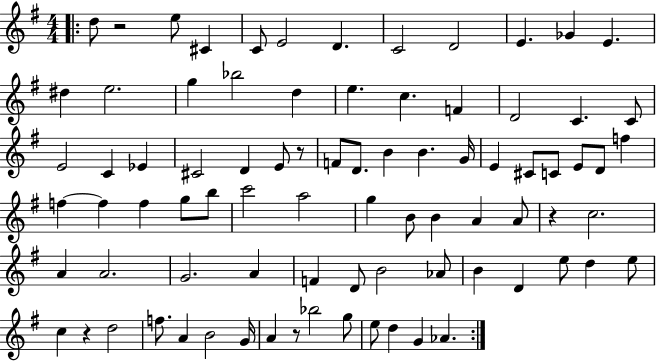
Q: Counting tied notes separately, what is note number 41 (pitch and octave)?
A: F5